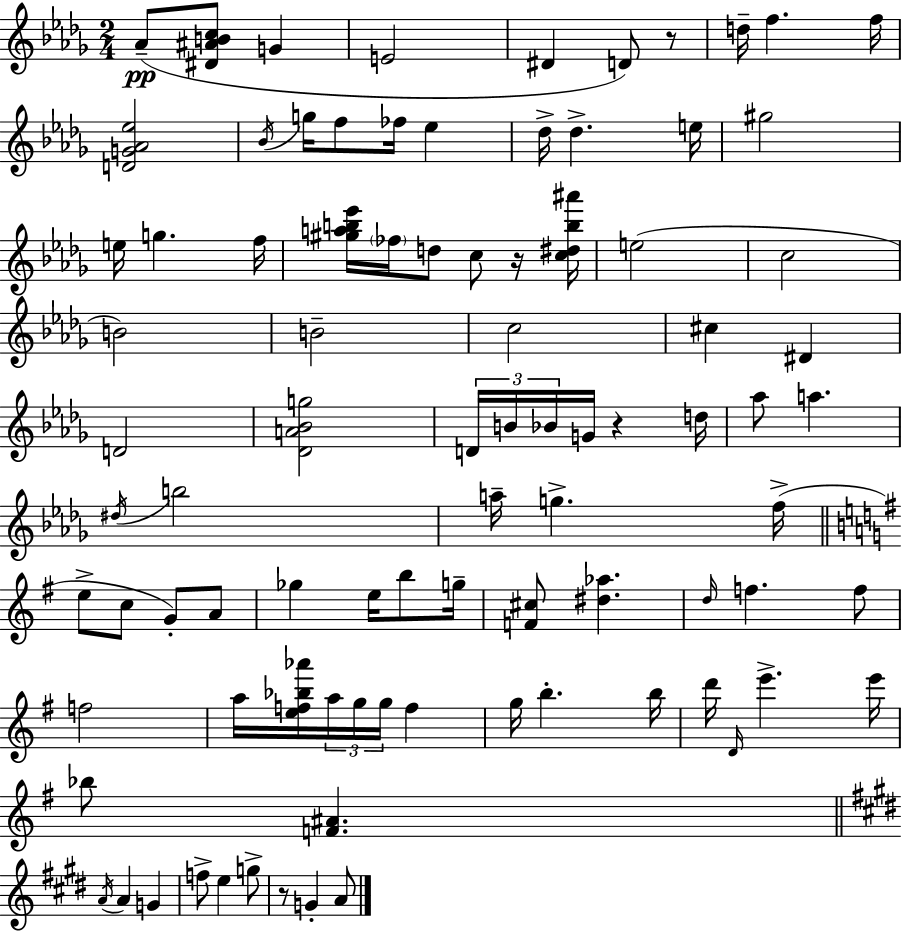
Ab4/e [D#4,A#4,B4,C5]/e G4/q E4/h D#4/q D4/e R/e D5/s F5/q. F5/s [D4,G4,Ab4,Eb5]/h {Bb4/s} G5/s F5/e Fb5/s Eb5/q Db5/s Db5/q. E5/s G#5/h E5/s G5/q. F5/s [G#5,A5,B5,Eb6]/s Fb5/s D5/e C5/e R/s [C5,D#5,B5,A#6]/s E5/h C5/h B4/h B4/h C5/h C#5/q D#4/q D4/h [Db4,A4,Bb4,G5]/h 3(D4/s B4/s Bb4/s) G4/s R/q D5/s Ab5/e A5/q. {D#5/s} B5/h A5/s G5/q. F5/s E5/e C5/e G4/e A4/e Gb5/q E5/s B5/e G5/s [F4,C#5]/e [D#5,Ab5]/q. {D5/s} F5/q. F5/e F5/h A5/s [E5,F5,Bb5,Ab6]/s 3(A5/s G5/s G5/s) F5/q G5/s B5/q. B5/s D6/s {D4/s} E6/q. E6/s Bb5/e [F4,A#4]/q. {A4/s} A4/q G4/q F5/e E5/q G5/e R/e G4/q A4/e